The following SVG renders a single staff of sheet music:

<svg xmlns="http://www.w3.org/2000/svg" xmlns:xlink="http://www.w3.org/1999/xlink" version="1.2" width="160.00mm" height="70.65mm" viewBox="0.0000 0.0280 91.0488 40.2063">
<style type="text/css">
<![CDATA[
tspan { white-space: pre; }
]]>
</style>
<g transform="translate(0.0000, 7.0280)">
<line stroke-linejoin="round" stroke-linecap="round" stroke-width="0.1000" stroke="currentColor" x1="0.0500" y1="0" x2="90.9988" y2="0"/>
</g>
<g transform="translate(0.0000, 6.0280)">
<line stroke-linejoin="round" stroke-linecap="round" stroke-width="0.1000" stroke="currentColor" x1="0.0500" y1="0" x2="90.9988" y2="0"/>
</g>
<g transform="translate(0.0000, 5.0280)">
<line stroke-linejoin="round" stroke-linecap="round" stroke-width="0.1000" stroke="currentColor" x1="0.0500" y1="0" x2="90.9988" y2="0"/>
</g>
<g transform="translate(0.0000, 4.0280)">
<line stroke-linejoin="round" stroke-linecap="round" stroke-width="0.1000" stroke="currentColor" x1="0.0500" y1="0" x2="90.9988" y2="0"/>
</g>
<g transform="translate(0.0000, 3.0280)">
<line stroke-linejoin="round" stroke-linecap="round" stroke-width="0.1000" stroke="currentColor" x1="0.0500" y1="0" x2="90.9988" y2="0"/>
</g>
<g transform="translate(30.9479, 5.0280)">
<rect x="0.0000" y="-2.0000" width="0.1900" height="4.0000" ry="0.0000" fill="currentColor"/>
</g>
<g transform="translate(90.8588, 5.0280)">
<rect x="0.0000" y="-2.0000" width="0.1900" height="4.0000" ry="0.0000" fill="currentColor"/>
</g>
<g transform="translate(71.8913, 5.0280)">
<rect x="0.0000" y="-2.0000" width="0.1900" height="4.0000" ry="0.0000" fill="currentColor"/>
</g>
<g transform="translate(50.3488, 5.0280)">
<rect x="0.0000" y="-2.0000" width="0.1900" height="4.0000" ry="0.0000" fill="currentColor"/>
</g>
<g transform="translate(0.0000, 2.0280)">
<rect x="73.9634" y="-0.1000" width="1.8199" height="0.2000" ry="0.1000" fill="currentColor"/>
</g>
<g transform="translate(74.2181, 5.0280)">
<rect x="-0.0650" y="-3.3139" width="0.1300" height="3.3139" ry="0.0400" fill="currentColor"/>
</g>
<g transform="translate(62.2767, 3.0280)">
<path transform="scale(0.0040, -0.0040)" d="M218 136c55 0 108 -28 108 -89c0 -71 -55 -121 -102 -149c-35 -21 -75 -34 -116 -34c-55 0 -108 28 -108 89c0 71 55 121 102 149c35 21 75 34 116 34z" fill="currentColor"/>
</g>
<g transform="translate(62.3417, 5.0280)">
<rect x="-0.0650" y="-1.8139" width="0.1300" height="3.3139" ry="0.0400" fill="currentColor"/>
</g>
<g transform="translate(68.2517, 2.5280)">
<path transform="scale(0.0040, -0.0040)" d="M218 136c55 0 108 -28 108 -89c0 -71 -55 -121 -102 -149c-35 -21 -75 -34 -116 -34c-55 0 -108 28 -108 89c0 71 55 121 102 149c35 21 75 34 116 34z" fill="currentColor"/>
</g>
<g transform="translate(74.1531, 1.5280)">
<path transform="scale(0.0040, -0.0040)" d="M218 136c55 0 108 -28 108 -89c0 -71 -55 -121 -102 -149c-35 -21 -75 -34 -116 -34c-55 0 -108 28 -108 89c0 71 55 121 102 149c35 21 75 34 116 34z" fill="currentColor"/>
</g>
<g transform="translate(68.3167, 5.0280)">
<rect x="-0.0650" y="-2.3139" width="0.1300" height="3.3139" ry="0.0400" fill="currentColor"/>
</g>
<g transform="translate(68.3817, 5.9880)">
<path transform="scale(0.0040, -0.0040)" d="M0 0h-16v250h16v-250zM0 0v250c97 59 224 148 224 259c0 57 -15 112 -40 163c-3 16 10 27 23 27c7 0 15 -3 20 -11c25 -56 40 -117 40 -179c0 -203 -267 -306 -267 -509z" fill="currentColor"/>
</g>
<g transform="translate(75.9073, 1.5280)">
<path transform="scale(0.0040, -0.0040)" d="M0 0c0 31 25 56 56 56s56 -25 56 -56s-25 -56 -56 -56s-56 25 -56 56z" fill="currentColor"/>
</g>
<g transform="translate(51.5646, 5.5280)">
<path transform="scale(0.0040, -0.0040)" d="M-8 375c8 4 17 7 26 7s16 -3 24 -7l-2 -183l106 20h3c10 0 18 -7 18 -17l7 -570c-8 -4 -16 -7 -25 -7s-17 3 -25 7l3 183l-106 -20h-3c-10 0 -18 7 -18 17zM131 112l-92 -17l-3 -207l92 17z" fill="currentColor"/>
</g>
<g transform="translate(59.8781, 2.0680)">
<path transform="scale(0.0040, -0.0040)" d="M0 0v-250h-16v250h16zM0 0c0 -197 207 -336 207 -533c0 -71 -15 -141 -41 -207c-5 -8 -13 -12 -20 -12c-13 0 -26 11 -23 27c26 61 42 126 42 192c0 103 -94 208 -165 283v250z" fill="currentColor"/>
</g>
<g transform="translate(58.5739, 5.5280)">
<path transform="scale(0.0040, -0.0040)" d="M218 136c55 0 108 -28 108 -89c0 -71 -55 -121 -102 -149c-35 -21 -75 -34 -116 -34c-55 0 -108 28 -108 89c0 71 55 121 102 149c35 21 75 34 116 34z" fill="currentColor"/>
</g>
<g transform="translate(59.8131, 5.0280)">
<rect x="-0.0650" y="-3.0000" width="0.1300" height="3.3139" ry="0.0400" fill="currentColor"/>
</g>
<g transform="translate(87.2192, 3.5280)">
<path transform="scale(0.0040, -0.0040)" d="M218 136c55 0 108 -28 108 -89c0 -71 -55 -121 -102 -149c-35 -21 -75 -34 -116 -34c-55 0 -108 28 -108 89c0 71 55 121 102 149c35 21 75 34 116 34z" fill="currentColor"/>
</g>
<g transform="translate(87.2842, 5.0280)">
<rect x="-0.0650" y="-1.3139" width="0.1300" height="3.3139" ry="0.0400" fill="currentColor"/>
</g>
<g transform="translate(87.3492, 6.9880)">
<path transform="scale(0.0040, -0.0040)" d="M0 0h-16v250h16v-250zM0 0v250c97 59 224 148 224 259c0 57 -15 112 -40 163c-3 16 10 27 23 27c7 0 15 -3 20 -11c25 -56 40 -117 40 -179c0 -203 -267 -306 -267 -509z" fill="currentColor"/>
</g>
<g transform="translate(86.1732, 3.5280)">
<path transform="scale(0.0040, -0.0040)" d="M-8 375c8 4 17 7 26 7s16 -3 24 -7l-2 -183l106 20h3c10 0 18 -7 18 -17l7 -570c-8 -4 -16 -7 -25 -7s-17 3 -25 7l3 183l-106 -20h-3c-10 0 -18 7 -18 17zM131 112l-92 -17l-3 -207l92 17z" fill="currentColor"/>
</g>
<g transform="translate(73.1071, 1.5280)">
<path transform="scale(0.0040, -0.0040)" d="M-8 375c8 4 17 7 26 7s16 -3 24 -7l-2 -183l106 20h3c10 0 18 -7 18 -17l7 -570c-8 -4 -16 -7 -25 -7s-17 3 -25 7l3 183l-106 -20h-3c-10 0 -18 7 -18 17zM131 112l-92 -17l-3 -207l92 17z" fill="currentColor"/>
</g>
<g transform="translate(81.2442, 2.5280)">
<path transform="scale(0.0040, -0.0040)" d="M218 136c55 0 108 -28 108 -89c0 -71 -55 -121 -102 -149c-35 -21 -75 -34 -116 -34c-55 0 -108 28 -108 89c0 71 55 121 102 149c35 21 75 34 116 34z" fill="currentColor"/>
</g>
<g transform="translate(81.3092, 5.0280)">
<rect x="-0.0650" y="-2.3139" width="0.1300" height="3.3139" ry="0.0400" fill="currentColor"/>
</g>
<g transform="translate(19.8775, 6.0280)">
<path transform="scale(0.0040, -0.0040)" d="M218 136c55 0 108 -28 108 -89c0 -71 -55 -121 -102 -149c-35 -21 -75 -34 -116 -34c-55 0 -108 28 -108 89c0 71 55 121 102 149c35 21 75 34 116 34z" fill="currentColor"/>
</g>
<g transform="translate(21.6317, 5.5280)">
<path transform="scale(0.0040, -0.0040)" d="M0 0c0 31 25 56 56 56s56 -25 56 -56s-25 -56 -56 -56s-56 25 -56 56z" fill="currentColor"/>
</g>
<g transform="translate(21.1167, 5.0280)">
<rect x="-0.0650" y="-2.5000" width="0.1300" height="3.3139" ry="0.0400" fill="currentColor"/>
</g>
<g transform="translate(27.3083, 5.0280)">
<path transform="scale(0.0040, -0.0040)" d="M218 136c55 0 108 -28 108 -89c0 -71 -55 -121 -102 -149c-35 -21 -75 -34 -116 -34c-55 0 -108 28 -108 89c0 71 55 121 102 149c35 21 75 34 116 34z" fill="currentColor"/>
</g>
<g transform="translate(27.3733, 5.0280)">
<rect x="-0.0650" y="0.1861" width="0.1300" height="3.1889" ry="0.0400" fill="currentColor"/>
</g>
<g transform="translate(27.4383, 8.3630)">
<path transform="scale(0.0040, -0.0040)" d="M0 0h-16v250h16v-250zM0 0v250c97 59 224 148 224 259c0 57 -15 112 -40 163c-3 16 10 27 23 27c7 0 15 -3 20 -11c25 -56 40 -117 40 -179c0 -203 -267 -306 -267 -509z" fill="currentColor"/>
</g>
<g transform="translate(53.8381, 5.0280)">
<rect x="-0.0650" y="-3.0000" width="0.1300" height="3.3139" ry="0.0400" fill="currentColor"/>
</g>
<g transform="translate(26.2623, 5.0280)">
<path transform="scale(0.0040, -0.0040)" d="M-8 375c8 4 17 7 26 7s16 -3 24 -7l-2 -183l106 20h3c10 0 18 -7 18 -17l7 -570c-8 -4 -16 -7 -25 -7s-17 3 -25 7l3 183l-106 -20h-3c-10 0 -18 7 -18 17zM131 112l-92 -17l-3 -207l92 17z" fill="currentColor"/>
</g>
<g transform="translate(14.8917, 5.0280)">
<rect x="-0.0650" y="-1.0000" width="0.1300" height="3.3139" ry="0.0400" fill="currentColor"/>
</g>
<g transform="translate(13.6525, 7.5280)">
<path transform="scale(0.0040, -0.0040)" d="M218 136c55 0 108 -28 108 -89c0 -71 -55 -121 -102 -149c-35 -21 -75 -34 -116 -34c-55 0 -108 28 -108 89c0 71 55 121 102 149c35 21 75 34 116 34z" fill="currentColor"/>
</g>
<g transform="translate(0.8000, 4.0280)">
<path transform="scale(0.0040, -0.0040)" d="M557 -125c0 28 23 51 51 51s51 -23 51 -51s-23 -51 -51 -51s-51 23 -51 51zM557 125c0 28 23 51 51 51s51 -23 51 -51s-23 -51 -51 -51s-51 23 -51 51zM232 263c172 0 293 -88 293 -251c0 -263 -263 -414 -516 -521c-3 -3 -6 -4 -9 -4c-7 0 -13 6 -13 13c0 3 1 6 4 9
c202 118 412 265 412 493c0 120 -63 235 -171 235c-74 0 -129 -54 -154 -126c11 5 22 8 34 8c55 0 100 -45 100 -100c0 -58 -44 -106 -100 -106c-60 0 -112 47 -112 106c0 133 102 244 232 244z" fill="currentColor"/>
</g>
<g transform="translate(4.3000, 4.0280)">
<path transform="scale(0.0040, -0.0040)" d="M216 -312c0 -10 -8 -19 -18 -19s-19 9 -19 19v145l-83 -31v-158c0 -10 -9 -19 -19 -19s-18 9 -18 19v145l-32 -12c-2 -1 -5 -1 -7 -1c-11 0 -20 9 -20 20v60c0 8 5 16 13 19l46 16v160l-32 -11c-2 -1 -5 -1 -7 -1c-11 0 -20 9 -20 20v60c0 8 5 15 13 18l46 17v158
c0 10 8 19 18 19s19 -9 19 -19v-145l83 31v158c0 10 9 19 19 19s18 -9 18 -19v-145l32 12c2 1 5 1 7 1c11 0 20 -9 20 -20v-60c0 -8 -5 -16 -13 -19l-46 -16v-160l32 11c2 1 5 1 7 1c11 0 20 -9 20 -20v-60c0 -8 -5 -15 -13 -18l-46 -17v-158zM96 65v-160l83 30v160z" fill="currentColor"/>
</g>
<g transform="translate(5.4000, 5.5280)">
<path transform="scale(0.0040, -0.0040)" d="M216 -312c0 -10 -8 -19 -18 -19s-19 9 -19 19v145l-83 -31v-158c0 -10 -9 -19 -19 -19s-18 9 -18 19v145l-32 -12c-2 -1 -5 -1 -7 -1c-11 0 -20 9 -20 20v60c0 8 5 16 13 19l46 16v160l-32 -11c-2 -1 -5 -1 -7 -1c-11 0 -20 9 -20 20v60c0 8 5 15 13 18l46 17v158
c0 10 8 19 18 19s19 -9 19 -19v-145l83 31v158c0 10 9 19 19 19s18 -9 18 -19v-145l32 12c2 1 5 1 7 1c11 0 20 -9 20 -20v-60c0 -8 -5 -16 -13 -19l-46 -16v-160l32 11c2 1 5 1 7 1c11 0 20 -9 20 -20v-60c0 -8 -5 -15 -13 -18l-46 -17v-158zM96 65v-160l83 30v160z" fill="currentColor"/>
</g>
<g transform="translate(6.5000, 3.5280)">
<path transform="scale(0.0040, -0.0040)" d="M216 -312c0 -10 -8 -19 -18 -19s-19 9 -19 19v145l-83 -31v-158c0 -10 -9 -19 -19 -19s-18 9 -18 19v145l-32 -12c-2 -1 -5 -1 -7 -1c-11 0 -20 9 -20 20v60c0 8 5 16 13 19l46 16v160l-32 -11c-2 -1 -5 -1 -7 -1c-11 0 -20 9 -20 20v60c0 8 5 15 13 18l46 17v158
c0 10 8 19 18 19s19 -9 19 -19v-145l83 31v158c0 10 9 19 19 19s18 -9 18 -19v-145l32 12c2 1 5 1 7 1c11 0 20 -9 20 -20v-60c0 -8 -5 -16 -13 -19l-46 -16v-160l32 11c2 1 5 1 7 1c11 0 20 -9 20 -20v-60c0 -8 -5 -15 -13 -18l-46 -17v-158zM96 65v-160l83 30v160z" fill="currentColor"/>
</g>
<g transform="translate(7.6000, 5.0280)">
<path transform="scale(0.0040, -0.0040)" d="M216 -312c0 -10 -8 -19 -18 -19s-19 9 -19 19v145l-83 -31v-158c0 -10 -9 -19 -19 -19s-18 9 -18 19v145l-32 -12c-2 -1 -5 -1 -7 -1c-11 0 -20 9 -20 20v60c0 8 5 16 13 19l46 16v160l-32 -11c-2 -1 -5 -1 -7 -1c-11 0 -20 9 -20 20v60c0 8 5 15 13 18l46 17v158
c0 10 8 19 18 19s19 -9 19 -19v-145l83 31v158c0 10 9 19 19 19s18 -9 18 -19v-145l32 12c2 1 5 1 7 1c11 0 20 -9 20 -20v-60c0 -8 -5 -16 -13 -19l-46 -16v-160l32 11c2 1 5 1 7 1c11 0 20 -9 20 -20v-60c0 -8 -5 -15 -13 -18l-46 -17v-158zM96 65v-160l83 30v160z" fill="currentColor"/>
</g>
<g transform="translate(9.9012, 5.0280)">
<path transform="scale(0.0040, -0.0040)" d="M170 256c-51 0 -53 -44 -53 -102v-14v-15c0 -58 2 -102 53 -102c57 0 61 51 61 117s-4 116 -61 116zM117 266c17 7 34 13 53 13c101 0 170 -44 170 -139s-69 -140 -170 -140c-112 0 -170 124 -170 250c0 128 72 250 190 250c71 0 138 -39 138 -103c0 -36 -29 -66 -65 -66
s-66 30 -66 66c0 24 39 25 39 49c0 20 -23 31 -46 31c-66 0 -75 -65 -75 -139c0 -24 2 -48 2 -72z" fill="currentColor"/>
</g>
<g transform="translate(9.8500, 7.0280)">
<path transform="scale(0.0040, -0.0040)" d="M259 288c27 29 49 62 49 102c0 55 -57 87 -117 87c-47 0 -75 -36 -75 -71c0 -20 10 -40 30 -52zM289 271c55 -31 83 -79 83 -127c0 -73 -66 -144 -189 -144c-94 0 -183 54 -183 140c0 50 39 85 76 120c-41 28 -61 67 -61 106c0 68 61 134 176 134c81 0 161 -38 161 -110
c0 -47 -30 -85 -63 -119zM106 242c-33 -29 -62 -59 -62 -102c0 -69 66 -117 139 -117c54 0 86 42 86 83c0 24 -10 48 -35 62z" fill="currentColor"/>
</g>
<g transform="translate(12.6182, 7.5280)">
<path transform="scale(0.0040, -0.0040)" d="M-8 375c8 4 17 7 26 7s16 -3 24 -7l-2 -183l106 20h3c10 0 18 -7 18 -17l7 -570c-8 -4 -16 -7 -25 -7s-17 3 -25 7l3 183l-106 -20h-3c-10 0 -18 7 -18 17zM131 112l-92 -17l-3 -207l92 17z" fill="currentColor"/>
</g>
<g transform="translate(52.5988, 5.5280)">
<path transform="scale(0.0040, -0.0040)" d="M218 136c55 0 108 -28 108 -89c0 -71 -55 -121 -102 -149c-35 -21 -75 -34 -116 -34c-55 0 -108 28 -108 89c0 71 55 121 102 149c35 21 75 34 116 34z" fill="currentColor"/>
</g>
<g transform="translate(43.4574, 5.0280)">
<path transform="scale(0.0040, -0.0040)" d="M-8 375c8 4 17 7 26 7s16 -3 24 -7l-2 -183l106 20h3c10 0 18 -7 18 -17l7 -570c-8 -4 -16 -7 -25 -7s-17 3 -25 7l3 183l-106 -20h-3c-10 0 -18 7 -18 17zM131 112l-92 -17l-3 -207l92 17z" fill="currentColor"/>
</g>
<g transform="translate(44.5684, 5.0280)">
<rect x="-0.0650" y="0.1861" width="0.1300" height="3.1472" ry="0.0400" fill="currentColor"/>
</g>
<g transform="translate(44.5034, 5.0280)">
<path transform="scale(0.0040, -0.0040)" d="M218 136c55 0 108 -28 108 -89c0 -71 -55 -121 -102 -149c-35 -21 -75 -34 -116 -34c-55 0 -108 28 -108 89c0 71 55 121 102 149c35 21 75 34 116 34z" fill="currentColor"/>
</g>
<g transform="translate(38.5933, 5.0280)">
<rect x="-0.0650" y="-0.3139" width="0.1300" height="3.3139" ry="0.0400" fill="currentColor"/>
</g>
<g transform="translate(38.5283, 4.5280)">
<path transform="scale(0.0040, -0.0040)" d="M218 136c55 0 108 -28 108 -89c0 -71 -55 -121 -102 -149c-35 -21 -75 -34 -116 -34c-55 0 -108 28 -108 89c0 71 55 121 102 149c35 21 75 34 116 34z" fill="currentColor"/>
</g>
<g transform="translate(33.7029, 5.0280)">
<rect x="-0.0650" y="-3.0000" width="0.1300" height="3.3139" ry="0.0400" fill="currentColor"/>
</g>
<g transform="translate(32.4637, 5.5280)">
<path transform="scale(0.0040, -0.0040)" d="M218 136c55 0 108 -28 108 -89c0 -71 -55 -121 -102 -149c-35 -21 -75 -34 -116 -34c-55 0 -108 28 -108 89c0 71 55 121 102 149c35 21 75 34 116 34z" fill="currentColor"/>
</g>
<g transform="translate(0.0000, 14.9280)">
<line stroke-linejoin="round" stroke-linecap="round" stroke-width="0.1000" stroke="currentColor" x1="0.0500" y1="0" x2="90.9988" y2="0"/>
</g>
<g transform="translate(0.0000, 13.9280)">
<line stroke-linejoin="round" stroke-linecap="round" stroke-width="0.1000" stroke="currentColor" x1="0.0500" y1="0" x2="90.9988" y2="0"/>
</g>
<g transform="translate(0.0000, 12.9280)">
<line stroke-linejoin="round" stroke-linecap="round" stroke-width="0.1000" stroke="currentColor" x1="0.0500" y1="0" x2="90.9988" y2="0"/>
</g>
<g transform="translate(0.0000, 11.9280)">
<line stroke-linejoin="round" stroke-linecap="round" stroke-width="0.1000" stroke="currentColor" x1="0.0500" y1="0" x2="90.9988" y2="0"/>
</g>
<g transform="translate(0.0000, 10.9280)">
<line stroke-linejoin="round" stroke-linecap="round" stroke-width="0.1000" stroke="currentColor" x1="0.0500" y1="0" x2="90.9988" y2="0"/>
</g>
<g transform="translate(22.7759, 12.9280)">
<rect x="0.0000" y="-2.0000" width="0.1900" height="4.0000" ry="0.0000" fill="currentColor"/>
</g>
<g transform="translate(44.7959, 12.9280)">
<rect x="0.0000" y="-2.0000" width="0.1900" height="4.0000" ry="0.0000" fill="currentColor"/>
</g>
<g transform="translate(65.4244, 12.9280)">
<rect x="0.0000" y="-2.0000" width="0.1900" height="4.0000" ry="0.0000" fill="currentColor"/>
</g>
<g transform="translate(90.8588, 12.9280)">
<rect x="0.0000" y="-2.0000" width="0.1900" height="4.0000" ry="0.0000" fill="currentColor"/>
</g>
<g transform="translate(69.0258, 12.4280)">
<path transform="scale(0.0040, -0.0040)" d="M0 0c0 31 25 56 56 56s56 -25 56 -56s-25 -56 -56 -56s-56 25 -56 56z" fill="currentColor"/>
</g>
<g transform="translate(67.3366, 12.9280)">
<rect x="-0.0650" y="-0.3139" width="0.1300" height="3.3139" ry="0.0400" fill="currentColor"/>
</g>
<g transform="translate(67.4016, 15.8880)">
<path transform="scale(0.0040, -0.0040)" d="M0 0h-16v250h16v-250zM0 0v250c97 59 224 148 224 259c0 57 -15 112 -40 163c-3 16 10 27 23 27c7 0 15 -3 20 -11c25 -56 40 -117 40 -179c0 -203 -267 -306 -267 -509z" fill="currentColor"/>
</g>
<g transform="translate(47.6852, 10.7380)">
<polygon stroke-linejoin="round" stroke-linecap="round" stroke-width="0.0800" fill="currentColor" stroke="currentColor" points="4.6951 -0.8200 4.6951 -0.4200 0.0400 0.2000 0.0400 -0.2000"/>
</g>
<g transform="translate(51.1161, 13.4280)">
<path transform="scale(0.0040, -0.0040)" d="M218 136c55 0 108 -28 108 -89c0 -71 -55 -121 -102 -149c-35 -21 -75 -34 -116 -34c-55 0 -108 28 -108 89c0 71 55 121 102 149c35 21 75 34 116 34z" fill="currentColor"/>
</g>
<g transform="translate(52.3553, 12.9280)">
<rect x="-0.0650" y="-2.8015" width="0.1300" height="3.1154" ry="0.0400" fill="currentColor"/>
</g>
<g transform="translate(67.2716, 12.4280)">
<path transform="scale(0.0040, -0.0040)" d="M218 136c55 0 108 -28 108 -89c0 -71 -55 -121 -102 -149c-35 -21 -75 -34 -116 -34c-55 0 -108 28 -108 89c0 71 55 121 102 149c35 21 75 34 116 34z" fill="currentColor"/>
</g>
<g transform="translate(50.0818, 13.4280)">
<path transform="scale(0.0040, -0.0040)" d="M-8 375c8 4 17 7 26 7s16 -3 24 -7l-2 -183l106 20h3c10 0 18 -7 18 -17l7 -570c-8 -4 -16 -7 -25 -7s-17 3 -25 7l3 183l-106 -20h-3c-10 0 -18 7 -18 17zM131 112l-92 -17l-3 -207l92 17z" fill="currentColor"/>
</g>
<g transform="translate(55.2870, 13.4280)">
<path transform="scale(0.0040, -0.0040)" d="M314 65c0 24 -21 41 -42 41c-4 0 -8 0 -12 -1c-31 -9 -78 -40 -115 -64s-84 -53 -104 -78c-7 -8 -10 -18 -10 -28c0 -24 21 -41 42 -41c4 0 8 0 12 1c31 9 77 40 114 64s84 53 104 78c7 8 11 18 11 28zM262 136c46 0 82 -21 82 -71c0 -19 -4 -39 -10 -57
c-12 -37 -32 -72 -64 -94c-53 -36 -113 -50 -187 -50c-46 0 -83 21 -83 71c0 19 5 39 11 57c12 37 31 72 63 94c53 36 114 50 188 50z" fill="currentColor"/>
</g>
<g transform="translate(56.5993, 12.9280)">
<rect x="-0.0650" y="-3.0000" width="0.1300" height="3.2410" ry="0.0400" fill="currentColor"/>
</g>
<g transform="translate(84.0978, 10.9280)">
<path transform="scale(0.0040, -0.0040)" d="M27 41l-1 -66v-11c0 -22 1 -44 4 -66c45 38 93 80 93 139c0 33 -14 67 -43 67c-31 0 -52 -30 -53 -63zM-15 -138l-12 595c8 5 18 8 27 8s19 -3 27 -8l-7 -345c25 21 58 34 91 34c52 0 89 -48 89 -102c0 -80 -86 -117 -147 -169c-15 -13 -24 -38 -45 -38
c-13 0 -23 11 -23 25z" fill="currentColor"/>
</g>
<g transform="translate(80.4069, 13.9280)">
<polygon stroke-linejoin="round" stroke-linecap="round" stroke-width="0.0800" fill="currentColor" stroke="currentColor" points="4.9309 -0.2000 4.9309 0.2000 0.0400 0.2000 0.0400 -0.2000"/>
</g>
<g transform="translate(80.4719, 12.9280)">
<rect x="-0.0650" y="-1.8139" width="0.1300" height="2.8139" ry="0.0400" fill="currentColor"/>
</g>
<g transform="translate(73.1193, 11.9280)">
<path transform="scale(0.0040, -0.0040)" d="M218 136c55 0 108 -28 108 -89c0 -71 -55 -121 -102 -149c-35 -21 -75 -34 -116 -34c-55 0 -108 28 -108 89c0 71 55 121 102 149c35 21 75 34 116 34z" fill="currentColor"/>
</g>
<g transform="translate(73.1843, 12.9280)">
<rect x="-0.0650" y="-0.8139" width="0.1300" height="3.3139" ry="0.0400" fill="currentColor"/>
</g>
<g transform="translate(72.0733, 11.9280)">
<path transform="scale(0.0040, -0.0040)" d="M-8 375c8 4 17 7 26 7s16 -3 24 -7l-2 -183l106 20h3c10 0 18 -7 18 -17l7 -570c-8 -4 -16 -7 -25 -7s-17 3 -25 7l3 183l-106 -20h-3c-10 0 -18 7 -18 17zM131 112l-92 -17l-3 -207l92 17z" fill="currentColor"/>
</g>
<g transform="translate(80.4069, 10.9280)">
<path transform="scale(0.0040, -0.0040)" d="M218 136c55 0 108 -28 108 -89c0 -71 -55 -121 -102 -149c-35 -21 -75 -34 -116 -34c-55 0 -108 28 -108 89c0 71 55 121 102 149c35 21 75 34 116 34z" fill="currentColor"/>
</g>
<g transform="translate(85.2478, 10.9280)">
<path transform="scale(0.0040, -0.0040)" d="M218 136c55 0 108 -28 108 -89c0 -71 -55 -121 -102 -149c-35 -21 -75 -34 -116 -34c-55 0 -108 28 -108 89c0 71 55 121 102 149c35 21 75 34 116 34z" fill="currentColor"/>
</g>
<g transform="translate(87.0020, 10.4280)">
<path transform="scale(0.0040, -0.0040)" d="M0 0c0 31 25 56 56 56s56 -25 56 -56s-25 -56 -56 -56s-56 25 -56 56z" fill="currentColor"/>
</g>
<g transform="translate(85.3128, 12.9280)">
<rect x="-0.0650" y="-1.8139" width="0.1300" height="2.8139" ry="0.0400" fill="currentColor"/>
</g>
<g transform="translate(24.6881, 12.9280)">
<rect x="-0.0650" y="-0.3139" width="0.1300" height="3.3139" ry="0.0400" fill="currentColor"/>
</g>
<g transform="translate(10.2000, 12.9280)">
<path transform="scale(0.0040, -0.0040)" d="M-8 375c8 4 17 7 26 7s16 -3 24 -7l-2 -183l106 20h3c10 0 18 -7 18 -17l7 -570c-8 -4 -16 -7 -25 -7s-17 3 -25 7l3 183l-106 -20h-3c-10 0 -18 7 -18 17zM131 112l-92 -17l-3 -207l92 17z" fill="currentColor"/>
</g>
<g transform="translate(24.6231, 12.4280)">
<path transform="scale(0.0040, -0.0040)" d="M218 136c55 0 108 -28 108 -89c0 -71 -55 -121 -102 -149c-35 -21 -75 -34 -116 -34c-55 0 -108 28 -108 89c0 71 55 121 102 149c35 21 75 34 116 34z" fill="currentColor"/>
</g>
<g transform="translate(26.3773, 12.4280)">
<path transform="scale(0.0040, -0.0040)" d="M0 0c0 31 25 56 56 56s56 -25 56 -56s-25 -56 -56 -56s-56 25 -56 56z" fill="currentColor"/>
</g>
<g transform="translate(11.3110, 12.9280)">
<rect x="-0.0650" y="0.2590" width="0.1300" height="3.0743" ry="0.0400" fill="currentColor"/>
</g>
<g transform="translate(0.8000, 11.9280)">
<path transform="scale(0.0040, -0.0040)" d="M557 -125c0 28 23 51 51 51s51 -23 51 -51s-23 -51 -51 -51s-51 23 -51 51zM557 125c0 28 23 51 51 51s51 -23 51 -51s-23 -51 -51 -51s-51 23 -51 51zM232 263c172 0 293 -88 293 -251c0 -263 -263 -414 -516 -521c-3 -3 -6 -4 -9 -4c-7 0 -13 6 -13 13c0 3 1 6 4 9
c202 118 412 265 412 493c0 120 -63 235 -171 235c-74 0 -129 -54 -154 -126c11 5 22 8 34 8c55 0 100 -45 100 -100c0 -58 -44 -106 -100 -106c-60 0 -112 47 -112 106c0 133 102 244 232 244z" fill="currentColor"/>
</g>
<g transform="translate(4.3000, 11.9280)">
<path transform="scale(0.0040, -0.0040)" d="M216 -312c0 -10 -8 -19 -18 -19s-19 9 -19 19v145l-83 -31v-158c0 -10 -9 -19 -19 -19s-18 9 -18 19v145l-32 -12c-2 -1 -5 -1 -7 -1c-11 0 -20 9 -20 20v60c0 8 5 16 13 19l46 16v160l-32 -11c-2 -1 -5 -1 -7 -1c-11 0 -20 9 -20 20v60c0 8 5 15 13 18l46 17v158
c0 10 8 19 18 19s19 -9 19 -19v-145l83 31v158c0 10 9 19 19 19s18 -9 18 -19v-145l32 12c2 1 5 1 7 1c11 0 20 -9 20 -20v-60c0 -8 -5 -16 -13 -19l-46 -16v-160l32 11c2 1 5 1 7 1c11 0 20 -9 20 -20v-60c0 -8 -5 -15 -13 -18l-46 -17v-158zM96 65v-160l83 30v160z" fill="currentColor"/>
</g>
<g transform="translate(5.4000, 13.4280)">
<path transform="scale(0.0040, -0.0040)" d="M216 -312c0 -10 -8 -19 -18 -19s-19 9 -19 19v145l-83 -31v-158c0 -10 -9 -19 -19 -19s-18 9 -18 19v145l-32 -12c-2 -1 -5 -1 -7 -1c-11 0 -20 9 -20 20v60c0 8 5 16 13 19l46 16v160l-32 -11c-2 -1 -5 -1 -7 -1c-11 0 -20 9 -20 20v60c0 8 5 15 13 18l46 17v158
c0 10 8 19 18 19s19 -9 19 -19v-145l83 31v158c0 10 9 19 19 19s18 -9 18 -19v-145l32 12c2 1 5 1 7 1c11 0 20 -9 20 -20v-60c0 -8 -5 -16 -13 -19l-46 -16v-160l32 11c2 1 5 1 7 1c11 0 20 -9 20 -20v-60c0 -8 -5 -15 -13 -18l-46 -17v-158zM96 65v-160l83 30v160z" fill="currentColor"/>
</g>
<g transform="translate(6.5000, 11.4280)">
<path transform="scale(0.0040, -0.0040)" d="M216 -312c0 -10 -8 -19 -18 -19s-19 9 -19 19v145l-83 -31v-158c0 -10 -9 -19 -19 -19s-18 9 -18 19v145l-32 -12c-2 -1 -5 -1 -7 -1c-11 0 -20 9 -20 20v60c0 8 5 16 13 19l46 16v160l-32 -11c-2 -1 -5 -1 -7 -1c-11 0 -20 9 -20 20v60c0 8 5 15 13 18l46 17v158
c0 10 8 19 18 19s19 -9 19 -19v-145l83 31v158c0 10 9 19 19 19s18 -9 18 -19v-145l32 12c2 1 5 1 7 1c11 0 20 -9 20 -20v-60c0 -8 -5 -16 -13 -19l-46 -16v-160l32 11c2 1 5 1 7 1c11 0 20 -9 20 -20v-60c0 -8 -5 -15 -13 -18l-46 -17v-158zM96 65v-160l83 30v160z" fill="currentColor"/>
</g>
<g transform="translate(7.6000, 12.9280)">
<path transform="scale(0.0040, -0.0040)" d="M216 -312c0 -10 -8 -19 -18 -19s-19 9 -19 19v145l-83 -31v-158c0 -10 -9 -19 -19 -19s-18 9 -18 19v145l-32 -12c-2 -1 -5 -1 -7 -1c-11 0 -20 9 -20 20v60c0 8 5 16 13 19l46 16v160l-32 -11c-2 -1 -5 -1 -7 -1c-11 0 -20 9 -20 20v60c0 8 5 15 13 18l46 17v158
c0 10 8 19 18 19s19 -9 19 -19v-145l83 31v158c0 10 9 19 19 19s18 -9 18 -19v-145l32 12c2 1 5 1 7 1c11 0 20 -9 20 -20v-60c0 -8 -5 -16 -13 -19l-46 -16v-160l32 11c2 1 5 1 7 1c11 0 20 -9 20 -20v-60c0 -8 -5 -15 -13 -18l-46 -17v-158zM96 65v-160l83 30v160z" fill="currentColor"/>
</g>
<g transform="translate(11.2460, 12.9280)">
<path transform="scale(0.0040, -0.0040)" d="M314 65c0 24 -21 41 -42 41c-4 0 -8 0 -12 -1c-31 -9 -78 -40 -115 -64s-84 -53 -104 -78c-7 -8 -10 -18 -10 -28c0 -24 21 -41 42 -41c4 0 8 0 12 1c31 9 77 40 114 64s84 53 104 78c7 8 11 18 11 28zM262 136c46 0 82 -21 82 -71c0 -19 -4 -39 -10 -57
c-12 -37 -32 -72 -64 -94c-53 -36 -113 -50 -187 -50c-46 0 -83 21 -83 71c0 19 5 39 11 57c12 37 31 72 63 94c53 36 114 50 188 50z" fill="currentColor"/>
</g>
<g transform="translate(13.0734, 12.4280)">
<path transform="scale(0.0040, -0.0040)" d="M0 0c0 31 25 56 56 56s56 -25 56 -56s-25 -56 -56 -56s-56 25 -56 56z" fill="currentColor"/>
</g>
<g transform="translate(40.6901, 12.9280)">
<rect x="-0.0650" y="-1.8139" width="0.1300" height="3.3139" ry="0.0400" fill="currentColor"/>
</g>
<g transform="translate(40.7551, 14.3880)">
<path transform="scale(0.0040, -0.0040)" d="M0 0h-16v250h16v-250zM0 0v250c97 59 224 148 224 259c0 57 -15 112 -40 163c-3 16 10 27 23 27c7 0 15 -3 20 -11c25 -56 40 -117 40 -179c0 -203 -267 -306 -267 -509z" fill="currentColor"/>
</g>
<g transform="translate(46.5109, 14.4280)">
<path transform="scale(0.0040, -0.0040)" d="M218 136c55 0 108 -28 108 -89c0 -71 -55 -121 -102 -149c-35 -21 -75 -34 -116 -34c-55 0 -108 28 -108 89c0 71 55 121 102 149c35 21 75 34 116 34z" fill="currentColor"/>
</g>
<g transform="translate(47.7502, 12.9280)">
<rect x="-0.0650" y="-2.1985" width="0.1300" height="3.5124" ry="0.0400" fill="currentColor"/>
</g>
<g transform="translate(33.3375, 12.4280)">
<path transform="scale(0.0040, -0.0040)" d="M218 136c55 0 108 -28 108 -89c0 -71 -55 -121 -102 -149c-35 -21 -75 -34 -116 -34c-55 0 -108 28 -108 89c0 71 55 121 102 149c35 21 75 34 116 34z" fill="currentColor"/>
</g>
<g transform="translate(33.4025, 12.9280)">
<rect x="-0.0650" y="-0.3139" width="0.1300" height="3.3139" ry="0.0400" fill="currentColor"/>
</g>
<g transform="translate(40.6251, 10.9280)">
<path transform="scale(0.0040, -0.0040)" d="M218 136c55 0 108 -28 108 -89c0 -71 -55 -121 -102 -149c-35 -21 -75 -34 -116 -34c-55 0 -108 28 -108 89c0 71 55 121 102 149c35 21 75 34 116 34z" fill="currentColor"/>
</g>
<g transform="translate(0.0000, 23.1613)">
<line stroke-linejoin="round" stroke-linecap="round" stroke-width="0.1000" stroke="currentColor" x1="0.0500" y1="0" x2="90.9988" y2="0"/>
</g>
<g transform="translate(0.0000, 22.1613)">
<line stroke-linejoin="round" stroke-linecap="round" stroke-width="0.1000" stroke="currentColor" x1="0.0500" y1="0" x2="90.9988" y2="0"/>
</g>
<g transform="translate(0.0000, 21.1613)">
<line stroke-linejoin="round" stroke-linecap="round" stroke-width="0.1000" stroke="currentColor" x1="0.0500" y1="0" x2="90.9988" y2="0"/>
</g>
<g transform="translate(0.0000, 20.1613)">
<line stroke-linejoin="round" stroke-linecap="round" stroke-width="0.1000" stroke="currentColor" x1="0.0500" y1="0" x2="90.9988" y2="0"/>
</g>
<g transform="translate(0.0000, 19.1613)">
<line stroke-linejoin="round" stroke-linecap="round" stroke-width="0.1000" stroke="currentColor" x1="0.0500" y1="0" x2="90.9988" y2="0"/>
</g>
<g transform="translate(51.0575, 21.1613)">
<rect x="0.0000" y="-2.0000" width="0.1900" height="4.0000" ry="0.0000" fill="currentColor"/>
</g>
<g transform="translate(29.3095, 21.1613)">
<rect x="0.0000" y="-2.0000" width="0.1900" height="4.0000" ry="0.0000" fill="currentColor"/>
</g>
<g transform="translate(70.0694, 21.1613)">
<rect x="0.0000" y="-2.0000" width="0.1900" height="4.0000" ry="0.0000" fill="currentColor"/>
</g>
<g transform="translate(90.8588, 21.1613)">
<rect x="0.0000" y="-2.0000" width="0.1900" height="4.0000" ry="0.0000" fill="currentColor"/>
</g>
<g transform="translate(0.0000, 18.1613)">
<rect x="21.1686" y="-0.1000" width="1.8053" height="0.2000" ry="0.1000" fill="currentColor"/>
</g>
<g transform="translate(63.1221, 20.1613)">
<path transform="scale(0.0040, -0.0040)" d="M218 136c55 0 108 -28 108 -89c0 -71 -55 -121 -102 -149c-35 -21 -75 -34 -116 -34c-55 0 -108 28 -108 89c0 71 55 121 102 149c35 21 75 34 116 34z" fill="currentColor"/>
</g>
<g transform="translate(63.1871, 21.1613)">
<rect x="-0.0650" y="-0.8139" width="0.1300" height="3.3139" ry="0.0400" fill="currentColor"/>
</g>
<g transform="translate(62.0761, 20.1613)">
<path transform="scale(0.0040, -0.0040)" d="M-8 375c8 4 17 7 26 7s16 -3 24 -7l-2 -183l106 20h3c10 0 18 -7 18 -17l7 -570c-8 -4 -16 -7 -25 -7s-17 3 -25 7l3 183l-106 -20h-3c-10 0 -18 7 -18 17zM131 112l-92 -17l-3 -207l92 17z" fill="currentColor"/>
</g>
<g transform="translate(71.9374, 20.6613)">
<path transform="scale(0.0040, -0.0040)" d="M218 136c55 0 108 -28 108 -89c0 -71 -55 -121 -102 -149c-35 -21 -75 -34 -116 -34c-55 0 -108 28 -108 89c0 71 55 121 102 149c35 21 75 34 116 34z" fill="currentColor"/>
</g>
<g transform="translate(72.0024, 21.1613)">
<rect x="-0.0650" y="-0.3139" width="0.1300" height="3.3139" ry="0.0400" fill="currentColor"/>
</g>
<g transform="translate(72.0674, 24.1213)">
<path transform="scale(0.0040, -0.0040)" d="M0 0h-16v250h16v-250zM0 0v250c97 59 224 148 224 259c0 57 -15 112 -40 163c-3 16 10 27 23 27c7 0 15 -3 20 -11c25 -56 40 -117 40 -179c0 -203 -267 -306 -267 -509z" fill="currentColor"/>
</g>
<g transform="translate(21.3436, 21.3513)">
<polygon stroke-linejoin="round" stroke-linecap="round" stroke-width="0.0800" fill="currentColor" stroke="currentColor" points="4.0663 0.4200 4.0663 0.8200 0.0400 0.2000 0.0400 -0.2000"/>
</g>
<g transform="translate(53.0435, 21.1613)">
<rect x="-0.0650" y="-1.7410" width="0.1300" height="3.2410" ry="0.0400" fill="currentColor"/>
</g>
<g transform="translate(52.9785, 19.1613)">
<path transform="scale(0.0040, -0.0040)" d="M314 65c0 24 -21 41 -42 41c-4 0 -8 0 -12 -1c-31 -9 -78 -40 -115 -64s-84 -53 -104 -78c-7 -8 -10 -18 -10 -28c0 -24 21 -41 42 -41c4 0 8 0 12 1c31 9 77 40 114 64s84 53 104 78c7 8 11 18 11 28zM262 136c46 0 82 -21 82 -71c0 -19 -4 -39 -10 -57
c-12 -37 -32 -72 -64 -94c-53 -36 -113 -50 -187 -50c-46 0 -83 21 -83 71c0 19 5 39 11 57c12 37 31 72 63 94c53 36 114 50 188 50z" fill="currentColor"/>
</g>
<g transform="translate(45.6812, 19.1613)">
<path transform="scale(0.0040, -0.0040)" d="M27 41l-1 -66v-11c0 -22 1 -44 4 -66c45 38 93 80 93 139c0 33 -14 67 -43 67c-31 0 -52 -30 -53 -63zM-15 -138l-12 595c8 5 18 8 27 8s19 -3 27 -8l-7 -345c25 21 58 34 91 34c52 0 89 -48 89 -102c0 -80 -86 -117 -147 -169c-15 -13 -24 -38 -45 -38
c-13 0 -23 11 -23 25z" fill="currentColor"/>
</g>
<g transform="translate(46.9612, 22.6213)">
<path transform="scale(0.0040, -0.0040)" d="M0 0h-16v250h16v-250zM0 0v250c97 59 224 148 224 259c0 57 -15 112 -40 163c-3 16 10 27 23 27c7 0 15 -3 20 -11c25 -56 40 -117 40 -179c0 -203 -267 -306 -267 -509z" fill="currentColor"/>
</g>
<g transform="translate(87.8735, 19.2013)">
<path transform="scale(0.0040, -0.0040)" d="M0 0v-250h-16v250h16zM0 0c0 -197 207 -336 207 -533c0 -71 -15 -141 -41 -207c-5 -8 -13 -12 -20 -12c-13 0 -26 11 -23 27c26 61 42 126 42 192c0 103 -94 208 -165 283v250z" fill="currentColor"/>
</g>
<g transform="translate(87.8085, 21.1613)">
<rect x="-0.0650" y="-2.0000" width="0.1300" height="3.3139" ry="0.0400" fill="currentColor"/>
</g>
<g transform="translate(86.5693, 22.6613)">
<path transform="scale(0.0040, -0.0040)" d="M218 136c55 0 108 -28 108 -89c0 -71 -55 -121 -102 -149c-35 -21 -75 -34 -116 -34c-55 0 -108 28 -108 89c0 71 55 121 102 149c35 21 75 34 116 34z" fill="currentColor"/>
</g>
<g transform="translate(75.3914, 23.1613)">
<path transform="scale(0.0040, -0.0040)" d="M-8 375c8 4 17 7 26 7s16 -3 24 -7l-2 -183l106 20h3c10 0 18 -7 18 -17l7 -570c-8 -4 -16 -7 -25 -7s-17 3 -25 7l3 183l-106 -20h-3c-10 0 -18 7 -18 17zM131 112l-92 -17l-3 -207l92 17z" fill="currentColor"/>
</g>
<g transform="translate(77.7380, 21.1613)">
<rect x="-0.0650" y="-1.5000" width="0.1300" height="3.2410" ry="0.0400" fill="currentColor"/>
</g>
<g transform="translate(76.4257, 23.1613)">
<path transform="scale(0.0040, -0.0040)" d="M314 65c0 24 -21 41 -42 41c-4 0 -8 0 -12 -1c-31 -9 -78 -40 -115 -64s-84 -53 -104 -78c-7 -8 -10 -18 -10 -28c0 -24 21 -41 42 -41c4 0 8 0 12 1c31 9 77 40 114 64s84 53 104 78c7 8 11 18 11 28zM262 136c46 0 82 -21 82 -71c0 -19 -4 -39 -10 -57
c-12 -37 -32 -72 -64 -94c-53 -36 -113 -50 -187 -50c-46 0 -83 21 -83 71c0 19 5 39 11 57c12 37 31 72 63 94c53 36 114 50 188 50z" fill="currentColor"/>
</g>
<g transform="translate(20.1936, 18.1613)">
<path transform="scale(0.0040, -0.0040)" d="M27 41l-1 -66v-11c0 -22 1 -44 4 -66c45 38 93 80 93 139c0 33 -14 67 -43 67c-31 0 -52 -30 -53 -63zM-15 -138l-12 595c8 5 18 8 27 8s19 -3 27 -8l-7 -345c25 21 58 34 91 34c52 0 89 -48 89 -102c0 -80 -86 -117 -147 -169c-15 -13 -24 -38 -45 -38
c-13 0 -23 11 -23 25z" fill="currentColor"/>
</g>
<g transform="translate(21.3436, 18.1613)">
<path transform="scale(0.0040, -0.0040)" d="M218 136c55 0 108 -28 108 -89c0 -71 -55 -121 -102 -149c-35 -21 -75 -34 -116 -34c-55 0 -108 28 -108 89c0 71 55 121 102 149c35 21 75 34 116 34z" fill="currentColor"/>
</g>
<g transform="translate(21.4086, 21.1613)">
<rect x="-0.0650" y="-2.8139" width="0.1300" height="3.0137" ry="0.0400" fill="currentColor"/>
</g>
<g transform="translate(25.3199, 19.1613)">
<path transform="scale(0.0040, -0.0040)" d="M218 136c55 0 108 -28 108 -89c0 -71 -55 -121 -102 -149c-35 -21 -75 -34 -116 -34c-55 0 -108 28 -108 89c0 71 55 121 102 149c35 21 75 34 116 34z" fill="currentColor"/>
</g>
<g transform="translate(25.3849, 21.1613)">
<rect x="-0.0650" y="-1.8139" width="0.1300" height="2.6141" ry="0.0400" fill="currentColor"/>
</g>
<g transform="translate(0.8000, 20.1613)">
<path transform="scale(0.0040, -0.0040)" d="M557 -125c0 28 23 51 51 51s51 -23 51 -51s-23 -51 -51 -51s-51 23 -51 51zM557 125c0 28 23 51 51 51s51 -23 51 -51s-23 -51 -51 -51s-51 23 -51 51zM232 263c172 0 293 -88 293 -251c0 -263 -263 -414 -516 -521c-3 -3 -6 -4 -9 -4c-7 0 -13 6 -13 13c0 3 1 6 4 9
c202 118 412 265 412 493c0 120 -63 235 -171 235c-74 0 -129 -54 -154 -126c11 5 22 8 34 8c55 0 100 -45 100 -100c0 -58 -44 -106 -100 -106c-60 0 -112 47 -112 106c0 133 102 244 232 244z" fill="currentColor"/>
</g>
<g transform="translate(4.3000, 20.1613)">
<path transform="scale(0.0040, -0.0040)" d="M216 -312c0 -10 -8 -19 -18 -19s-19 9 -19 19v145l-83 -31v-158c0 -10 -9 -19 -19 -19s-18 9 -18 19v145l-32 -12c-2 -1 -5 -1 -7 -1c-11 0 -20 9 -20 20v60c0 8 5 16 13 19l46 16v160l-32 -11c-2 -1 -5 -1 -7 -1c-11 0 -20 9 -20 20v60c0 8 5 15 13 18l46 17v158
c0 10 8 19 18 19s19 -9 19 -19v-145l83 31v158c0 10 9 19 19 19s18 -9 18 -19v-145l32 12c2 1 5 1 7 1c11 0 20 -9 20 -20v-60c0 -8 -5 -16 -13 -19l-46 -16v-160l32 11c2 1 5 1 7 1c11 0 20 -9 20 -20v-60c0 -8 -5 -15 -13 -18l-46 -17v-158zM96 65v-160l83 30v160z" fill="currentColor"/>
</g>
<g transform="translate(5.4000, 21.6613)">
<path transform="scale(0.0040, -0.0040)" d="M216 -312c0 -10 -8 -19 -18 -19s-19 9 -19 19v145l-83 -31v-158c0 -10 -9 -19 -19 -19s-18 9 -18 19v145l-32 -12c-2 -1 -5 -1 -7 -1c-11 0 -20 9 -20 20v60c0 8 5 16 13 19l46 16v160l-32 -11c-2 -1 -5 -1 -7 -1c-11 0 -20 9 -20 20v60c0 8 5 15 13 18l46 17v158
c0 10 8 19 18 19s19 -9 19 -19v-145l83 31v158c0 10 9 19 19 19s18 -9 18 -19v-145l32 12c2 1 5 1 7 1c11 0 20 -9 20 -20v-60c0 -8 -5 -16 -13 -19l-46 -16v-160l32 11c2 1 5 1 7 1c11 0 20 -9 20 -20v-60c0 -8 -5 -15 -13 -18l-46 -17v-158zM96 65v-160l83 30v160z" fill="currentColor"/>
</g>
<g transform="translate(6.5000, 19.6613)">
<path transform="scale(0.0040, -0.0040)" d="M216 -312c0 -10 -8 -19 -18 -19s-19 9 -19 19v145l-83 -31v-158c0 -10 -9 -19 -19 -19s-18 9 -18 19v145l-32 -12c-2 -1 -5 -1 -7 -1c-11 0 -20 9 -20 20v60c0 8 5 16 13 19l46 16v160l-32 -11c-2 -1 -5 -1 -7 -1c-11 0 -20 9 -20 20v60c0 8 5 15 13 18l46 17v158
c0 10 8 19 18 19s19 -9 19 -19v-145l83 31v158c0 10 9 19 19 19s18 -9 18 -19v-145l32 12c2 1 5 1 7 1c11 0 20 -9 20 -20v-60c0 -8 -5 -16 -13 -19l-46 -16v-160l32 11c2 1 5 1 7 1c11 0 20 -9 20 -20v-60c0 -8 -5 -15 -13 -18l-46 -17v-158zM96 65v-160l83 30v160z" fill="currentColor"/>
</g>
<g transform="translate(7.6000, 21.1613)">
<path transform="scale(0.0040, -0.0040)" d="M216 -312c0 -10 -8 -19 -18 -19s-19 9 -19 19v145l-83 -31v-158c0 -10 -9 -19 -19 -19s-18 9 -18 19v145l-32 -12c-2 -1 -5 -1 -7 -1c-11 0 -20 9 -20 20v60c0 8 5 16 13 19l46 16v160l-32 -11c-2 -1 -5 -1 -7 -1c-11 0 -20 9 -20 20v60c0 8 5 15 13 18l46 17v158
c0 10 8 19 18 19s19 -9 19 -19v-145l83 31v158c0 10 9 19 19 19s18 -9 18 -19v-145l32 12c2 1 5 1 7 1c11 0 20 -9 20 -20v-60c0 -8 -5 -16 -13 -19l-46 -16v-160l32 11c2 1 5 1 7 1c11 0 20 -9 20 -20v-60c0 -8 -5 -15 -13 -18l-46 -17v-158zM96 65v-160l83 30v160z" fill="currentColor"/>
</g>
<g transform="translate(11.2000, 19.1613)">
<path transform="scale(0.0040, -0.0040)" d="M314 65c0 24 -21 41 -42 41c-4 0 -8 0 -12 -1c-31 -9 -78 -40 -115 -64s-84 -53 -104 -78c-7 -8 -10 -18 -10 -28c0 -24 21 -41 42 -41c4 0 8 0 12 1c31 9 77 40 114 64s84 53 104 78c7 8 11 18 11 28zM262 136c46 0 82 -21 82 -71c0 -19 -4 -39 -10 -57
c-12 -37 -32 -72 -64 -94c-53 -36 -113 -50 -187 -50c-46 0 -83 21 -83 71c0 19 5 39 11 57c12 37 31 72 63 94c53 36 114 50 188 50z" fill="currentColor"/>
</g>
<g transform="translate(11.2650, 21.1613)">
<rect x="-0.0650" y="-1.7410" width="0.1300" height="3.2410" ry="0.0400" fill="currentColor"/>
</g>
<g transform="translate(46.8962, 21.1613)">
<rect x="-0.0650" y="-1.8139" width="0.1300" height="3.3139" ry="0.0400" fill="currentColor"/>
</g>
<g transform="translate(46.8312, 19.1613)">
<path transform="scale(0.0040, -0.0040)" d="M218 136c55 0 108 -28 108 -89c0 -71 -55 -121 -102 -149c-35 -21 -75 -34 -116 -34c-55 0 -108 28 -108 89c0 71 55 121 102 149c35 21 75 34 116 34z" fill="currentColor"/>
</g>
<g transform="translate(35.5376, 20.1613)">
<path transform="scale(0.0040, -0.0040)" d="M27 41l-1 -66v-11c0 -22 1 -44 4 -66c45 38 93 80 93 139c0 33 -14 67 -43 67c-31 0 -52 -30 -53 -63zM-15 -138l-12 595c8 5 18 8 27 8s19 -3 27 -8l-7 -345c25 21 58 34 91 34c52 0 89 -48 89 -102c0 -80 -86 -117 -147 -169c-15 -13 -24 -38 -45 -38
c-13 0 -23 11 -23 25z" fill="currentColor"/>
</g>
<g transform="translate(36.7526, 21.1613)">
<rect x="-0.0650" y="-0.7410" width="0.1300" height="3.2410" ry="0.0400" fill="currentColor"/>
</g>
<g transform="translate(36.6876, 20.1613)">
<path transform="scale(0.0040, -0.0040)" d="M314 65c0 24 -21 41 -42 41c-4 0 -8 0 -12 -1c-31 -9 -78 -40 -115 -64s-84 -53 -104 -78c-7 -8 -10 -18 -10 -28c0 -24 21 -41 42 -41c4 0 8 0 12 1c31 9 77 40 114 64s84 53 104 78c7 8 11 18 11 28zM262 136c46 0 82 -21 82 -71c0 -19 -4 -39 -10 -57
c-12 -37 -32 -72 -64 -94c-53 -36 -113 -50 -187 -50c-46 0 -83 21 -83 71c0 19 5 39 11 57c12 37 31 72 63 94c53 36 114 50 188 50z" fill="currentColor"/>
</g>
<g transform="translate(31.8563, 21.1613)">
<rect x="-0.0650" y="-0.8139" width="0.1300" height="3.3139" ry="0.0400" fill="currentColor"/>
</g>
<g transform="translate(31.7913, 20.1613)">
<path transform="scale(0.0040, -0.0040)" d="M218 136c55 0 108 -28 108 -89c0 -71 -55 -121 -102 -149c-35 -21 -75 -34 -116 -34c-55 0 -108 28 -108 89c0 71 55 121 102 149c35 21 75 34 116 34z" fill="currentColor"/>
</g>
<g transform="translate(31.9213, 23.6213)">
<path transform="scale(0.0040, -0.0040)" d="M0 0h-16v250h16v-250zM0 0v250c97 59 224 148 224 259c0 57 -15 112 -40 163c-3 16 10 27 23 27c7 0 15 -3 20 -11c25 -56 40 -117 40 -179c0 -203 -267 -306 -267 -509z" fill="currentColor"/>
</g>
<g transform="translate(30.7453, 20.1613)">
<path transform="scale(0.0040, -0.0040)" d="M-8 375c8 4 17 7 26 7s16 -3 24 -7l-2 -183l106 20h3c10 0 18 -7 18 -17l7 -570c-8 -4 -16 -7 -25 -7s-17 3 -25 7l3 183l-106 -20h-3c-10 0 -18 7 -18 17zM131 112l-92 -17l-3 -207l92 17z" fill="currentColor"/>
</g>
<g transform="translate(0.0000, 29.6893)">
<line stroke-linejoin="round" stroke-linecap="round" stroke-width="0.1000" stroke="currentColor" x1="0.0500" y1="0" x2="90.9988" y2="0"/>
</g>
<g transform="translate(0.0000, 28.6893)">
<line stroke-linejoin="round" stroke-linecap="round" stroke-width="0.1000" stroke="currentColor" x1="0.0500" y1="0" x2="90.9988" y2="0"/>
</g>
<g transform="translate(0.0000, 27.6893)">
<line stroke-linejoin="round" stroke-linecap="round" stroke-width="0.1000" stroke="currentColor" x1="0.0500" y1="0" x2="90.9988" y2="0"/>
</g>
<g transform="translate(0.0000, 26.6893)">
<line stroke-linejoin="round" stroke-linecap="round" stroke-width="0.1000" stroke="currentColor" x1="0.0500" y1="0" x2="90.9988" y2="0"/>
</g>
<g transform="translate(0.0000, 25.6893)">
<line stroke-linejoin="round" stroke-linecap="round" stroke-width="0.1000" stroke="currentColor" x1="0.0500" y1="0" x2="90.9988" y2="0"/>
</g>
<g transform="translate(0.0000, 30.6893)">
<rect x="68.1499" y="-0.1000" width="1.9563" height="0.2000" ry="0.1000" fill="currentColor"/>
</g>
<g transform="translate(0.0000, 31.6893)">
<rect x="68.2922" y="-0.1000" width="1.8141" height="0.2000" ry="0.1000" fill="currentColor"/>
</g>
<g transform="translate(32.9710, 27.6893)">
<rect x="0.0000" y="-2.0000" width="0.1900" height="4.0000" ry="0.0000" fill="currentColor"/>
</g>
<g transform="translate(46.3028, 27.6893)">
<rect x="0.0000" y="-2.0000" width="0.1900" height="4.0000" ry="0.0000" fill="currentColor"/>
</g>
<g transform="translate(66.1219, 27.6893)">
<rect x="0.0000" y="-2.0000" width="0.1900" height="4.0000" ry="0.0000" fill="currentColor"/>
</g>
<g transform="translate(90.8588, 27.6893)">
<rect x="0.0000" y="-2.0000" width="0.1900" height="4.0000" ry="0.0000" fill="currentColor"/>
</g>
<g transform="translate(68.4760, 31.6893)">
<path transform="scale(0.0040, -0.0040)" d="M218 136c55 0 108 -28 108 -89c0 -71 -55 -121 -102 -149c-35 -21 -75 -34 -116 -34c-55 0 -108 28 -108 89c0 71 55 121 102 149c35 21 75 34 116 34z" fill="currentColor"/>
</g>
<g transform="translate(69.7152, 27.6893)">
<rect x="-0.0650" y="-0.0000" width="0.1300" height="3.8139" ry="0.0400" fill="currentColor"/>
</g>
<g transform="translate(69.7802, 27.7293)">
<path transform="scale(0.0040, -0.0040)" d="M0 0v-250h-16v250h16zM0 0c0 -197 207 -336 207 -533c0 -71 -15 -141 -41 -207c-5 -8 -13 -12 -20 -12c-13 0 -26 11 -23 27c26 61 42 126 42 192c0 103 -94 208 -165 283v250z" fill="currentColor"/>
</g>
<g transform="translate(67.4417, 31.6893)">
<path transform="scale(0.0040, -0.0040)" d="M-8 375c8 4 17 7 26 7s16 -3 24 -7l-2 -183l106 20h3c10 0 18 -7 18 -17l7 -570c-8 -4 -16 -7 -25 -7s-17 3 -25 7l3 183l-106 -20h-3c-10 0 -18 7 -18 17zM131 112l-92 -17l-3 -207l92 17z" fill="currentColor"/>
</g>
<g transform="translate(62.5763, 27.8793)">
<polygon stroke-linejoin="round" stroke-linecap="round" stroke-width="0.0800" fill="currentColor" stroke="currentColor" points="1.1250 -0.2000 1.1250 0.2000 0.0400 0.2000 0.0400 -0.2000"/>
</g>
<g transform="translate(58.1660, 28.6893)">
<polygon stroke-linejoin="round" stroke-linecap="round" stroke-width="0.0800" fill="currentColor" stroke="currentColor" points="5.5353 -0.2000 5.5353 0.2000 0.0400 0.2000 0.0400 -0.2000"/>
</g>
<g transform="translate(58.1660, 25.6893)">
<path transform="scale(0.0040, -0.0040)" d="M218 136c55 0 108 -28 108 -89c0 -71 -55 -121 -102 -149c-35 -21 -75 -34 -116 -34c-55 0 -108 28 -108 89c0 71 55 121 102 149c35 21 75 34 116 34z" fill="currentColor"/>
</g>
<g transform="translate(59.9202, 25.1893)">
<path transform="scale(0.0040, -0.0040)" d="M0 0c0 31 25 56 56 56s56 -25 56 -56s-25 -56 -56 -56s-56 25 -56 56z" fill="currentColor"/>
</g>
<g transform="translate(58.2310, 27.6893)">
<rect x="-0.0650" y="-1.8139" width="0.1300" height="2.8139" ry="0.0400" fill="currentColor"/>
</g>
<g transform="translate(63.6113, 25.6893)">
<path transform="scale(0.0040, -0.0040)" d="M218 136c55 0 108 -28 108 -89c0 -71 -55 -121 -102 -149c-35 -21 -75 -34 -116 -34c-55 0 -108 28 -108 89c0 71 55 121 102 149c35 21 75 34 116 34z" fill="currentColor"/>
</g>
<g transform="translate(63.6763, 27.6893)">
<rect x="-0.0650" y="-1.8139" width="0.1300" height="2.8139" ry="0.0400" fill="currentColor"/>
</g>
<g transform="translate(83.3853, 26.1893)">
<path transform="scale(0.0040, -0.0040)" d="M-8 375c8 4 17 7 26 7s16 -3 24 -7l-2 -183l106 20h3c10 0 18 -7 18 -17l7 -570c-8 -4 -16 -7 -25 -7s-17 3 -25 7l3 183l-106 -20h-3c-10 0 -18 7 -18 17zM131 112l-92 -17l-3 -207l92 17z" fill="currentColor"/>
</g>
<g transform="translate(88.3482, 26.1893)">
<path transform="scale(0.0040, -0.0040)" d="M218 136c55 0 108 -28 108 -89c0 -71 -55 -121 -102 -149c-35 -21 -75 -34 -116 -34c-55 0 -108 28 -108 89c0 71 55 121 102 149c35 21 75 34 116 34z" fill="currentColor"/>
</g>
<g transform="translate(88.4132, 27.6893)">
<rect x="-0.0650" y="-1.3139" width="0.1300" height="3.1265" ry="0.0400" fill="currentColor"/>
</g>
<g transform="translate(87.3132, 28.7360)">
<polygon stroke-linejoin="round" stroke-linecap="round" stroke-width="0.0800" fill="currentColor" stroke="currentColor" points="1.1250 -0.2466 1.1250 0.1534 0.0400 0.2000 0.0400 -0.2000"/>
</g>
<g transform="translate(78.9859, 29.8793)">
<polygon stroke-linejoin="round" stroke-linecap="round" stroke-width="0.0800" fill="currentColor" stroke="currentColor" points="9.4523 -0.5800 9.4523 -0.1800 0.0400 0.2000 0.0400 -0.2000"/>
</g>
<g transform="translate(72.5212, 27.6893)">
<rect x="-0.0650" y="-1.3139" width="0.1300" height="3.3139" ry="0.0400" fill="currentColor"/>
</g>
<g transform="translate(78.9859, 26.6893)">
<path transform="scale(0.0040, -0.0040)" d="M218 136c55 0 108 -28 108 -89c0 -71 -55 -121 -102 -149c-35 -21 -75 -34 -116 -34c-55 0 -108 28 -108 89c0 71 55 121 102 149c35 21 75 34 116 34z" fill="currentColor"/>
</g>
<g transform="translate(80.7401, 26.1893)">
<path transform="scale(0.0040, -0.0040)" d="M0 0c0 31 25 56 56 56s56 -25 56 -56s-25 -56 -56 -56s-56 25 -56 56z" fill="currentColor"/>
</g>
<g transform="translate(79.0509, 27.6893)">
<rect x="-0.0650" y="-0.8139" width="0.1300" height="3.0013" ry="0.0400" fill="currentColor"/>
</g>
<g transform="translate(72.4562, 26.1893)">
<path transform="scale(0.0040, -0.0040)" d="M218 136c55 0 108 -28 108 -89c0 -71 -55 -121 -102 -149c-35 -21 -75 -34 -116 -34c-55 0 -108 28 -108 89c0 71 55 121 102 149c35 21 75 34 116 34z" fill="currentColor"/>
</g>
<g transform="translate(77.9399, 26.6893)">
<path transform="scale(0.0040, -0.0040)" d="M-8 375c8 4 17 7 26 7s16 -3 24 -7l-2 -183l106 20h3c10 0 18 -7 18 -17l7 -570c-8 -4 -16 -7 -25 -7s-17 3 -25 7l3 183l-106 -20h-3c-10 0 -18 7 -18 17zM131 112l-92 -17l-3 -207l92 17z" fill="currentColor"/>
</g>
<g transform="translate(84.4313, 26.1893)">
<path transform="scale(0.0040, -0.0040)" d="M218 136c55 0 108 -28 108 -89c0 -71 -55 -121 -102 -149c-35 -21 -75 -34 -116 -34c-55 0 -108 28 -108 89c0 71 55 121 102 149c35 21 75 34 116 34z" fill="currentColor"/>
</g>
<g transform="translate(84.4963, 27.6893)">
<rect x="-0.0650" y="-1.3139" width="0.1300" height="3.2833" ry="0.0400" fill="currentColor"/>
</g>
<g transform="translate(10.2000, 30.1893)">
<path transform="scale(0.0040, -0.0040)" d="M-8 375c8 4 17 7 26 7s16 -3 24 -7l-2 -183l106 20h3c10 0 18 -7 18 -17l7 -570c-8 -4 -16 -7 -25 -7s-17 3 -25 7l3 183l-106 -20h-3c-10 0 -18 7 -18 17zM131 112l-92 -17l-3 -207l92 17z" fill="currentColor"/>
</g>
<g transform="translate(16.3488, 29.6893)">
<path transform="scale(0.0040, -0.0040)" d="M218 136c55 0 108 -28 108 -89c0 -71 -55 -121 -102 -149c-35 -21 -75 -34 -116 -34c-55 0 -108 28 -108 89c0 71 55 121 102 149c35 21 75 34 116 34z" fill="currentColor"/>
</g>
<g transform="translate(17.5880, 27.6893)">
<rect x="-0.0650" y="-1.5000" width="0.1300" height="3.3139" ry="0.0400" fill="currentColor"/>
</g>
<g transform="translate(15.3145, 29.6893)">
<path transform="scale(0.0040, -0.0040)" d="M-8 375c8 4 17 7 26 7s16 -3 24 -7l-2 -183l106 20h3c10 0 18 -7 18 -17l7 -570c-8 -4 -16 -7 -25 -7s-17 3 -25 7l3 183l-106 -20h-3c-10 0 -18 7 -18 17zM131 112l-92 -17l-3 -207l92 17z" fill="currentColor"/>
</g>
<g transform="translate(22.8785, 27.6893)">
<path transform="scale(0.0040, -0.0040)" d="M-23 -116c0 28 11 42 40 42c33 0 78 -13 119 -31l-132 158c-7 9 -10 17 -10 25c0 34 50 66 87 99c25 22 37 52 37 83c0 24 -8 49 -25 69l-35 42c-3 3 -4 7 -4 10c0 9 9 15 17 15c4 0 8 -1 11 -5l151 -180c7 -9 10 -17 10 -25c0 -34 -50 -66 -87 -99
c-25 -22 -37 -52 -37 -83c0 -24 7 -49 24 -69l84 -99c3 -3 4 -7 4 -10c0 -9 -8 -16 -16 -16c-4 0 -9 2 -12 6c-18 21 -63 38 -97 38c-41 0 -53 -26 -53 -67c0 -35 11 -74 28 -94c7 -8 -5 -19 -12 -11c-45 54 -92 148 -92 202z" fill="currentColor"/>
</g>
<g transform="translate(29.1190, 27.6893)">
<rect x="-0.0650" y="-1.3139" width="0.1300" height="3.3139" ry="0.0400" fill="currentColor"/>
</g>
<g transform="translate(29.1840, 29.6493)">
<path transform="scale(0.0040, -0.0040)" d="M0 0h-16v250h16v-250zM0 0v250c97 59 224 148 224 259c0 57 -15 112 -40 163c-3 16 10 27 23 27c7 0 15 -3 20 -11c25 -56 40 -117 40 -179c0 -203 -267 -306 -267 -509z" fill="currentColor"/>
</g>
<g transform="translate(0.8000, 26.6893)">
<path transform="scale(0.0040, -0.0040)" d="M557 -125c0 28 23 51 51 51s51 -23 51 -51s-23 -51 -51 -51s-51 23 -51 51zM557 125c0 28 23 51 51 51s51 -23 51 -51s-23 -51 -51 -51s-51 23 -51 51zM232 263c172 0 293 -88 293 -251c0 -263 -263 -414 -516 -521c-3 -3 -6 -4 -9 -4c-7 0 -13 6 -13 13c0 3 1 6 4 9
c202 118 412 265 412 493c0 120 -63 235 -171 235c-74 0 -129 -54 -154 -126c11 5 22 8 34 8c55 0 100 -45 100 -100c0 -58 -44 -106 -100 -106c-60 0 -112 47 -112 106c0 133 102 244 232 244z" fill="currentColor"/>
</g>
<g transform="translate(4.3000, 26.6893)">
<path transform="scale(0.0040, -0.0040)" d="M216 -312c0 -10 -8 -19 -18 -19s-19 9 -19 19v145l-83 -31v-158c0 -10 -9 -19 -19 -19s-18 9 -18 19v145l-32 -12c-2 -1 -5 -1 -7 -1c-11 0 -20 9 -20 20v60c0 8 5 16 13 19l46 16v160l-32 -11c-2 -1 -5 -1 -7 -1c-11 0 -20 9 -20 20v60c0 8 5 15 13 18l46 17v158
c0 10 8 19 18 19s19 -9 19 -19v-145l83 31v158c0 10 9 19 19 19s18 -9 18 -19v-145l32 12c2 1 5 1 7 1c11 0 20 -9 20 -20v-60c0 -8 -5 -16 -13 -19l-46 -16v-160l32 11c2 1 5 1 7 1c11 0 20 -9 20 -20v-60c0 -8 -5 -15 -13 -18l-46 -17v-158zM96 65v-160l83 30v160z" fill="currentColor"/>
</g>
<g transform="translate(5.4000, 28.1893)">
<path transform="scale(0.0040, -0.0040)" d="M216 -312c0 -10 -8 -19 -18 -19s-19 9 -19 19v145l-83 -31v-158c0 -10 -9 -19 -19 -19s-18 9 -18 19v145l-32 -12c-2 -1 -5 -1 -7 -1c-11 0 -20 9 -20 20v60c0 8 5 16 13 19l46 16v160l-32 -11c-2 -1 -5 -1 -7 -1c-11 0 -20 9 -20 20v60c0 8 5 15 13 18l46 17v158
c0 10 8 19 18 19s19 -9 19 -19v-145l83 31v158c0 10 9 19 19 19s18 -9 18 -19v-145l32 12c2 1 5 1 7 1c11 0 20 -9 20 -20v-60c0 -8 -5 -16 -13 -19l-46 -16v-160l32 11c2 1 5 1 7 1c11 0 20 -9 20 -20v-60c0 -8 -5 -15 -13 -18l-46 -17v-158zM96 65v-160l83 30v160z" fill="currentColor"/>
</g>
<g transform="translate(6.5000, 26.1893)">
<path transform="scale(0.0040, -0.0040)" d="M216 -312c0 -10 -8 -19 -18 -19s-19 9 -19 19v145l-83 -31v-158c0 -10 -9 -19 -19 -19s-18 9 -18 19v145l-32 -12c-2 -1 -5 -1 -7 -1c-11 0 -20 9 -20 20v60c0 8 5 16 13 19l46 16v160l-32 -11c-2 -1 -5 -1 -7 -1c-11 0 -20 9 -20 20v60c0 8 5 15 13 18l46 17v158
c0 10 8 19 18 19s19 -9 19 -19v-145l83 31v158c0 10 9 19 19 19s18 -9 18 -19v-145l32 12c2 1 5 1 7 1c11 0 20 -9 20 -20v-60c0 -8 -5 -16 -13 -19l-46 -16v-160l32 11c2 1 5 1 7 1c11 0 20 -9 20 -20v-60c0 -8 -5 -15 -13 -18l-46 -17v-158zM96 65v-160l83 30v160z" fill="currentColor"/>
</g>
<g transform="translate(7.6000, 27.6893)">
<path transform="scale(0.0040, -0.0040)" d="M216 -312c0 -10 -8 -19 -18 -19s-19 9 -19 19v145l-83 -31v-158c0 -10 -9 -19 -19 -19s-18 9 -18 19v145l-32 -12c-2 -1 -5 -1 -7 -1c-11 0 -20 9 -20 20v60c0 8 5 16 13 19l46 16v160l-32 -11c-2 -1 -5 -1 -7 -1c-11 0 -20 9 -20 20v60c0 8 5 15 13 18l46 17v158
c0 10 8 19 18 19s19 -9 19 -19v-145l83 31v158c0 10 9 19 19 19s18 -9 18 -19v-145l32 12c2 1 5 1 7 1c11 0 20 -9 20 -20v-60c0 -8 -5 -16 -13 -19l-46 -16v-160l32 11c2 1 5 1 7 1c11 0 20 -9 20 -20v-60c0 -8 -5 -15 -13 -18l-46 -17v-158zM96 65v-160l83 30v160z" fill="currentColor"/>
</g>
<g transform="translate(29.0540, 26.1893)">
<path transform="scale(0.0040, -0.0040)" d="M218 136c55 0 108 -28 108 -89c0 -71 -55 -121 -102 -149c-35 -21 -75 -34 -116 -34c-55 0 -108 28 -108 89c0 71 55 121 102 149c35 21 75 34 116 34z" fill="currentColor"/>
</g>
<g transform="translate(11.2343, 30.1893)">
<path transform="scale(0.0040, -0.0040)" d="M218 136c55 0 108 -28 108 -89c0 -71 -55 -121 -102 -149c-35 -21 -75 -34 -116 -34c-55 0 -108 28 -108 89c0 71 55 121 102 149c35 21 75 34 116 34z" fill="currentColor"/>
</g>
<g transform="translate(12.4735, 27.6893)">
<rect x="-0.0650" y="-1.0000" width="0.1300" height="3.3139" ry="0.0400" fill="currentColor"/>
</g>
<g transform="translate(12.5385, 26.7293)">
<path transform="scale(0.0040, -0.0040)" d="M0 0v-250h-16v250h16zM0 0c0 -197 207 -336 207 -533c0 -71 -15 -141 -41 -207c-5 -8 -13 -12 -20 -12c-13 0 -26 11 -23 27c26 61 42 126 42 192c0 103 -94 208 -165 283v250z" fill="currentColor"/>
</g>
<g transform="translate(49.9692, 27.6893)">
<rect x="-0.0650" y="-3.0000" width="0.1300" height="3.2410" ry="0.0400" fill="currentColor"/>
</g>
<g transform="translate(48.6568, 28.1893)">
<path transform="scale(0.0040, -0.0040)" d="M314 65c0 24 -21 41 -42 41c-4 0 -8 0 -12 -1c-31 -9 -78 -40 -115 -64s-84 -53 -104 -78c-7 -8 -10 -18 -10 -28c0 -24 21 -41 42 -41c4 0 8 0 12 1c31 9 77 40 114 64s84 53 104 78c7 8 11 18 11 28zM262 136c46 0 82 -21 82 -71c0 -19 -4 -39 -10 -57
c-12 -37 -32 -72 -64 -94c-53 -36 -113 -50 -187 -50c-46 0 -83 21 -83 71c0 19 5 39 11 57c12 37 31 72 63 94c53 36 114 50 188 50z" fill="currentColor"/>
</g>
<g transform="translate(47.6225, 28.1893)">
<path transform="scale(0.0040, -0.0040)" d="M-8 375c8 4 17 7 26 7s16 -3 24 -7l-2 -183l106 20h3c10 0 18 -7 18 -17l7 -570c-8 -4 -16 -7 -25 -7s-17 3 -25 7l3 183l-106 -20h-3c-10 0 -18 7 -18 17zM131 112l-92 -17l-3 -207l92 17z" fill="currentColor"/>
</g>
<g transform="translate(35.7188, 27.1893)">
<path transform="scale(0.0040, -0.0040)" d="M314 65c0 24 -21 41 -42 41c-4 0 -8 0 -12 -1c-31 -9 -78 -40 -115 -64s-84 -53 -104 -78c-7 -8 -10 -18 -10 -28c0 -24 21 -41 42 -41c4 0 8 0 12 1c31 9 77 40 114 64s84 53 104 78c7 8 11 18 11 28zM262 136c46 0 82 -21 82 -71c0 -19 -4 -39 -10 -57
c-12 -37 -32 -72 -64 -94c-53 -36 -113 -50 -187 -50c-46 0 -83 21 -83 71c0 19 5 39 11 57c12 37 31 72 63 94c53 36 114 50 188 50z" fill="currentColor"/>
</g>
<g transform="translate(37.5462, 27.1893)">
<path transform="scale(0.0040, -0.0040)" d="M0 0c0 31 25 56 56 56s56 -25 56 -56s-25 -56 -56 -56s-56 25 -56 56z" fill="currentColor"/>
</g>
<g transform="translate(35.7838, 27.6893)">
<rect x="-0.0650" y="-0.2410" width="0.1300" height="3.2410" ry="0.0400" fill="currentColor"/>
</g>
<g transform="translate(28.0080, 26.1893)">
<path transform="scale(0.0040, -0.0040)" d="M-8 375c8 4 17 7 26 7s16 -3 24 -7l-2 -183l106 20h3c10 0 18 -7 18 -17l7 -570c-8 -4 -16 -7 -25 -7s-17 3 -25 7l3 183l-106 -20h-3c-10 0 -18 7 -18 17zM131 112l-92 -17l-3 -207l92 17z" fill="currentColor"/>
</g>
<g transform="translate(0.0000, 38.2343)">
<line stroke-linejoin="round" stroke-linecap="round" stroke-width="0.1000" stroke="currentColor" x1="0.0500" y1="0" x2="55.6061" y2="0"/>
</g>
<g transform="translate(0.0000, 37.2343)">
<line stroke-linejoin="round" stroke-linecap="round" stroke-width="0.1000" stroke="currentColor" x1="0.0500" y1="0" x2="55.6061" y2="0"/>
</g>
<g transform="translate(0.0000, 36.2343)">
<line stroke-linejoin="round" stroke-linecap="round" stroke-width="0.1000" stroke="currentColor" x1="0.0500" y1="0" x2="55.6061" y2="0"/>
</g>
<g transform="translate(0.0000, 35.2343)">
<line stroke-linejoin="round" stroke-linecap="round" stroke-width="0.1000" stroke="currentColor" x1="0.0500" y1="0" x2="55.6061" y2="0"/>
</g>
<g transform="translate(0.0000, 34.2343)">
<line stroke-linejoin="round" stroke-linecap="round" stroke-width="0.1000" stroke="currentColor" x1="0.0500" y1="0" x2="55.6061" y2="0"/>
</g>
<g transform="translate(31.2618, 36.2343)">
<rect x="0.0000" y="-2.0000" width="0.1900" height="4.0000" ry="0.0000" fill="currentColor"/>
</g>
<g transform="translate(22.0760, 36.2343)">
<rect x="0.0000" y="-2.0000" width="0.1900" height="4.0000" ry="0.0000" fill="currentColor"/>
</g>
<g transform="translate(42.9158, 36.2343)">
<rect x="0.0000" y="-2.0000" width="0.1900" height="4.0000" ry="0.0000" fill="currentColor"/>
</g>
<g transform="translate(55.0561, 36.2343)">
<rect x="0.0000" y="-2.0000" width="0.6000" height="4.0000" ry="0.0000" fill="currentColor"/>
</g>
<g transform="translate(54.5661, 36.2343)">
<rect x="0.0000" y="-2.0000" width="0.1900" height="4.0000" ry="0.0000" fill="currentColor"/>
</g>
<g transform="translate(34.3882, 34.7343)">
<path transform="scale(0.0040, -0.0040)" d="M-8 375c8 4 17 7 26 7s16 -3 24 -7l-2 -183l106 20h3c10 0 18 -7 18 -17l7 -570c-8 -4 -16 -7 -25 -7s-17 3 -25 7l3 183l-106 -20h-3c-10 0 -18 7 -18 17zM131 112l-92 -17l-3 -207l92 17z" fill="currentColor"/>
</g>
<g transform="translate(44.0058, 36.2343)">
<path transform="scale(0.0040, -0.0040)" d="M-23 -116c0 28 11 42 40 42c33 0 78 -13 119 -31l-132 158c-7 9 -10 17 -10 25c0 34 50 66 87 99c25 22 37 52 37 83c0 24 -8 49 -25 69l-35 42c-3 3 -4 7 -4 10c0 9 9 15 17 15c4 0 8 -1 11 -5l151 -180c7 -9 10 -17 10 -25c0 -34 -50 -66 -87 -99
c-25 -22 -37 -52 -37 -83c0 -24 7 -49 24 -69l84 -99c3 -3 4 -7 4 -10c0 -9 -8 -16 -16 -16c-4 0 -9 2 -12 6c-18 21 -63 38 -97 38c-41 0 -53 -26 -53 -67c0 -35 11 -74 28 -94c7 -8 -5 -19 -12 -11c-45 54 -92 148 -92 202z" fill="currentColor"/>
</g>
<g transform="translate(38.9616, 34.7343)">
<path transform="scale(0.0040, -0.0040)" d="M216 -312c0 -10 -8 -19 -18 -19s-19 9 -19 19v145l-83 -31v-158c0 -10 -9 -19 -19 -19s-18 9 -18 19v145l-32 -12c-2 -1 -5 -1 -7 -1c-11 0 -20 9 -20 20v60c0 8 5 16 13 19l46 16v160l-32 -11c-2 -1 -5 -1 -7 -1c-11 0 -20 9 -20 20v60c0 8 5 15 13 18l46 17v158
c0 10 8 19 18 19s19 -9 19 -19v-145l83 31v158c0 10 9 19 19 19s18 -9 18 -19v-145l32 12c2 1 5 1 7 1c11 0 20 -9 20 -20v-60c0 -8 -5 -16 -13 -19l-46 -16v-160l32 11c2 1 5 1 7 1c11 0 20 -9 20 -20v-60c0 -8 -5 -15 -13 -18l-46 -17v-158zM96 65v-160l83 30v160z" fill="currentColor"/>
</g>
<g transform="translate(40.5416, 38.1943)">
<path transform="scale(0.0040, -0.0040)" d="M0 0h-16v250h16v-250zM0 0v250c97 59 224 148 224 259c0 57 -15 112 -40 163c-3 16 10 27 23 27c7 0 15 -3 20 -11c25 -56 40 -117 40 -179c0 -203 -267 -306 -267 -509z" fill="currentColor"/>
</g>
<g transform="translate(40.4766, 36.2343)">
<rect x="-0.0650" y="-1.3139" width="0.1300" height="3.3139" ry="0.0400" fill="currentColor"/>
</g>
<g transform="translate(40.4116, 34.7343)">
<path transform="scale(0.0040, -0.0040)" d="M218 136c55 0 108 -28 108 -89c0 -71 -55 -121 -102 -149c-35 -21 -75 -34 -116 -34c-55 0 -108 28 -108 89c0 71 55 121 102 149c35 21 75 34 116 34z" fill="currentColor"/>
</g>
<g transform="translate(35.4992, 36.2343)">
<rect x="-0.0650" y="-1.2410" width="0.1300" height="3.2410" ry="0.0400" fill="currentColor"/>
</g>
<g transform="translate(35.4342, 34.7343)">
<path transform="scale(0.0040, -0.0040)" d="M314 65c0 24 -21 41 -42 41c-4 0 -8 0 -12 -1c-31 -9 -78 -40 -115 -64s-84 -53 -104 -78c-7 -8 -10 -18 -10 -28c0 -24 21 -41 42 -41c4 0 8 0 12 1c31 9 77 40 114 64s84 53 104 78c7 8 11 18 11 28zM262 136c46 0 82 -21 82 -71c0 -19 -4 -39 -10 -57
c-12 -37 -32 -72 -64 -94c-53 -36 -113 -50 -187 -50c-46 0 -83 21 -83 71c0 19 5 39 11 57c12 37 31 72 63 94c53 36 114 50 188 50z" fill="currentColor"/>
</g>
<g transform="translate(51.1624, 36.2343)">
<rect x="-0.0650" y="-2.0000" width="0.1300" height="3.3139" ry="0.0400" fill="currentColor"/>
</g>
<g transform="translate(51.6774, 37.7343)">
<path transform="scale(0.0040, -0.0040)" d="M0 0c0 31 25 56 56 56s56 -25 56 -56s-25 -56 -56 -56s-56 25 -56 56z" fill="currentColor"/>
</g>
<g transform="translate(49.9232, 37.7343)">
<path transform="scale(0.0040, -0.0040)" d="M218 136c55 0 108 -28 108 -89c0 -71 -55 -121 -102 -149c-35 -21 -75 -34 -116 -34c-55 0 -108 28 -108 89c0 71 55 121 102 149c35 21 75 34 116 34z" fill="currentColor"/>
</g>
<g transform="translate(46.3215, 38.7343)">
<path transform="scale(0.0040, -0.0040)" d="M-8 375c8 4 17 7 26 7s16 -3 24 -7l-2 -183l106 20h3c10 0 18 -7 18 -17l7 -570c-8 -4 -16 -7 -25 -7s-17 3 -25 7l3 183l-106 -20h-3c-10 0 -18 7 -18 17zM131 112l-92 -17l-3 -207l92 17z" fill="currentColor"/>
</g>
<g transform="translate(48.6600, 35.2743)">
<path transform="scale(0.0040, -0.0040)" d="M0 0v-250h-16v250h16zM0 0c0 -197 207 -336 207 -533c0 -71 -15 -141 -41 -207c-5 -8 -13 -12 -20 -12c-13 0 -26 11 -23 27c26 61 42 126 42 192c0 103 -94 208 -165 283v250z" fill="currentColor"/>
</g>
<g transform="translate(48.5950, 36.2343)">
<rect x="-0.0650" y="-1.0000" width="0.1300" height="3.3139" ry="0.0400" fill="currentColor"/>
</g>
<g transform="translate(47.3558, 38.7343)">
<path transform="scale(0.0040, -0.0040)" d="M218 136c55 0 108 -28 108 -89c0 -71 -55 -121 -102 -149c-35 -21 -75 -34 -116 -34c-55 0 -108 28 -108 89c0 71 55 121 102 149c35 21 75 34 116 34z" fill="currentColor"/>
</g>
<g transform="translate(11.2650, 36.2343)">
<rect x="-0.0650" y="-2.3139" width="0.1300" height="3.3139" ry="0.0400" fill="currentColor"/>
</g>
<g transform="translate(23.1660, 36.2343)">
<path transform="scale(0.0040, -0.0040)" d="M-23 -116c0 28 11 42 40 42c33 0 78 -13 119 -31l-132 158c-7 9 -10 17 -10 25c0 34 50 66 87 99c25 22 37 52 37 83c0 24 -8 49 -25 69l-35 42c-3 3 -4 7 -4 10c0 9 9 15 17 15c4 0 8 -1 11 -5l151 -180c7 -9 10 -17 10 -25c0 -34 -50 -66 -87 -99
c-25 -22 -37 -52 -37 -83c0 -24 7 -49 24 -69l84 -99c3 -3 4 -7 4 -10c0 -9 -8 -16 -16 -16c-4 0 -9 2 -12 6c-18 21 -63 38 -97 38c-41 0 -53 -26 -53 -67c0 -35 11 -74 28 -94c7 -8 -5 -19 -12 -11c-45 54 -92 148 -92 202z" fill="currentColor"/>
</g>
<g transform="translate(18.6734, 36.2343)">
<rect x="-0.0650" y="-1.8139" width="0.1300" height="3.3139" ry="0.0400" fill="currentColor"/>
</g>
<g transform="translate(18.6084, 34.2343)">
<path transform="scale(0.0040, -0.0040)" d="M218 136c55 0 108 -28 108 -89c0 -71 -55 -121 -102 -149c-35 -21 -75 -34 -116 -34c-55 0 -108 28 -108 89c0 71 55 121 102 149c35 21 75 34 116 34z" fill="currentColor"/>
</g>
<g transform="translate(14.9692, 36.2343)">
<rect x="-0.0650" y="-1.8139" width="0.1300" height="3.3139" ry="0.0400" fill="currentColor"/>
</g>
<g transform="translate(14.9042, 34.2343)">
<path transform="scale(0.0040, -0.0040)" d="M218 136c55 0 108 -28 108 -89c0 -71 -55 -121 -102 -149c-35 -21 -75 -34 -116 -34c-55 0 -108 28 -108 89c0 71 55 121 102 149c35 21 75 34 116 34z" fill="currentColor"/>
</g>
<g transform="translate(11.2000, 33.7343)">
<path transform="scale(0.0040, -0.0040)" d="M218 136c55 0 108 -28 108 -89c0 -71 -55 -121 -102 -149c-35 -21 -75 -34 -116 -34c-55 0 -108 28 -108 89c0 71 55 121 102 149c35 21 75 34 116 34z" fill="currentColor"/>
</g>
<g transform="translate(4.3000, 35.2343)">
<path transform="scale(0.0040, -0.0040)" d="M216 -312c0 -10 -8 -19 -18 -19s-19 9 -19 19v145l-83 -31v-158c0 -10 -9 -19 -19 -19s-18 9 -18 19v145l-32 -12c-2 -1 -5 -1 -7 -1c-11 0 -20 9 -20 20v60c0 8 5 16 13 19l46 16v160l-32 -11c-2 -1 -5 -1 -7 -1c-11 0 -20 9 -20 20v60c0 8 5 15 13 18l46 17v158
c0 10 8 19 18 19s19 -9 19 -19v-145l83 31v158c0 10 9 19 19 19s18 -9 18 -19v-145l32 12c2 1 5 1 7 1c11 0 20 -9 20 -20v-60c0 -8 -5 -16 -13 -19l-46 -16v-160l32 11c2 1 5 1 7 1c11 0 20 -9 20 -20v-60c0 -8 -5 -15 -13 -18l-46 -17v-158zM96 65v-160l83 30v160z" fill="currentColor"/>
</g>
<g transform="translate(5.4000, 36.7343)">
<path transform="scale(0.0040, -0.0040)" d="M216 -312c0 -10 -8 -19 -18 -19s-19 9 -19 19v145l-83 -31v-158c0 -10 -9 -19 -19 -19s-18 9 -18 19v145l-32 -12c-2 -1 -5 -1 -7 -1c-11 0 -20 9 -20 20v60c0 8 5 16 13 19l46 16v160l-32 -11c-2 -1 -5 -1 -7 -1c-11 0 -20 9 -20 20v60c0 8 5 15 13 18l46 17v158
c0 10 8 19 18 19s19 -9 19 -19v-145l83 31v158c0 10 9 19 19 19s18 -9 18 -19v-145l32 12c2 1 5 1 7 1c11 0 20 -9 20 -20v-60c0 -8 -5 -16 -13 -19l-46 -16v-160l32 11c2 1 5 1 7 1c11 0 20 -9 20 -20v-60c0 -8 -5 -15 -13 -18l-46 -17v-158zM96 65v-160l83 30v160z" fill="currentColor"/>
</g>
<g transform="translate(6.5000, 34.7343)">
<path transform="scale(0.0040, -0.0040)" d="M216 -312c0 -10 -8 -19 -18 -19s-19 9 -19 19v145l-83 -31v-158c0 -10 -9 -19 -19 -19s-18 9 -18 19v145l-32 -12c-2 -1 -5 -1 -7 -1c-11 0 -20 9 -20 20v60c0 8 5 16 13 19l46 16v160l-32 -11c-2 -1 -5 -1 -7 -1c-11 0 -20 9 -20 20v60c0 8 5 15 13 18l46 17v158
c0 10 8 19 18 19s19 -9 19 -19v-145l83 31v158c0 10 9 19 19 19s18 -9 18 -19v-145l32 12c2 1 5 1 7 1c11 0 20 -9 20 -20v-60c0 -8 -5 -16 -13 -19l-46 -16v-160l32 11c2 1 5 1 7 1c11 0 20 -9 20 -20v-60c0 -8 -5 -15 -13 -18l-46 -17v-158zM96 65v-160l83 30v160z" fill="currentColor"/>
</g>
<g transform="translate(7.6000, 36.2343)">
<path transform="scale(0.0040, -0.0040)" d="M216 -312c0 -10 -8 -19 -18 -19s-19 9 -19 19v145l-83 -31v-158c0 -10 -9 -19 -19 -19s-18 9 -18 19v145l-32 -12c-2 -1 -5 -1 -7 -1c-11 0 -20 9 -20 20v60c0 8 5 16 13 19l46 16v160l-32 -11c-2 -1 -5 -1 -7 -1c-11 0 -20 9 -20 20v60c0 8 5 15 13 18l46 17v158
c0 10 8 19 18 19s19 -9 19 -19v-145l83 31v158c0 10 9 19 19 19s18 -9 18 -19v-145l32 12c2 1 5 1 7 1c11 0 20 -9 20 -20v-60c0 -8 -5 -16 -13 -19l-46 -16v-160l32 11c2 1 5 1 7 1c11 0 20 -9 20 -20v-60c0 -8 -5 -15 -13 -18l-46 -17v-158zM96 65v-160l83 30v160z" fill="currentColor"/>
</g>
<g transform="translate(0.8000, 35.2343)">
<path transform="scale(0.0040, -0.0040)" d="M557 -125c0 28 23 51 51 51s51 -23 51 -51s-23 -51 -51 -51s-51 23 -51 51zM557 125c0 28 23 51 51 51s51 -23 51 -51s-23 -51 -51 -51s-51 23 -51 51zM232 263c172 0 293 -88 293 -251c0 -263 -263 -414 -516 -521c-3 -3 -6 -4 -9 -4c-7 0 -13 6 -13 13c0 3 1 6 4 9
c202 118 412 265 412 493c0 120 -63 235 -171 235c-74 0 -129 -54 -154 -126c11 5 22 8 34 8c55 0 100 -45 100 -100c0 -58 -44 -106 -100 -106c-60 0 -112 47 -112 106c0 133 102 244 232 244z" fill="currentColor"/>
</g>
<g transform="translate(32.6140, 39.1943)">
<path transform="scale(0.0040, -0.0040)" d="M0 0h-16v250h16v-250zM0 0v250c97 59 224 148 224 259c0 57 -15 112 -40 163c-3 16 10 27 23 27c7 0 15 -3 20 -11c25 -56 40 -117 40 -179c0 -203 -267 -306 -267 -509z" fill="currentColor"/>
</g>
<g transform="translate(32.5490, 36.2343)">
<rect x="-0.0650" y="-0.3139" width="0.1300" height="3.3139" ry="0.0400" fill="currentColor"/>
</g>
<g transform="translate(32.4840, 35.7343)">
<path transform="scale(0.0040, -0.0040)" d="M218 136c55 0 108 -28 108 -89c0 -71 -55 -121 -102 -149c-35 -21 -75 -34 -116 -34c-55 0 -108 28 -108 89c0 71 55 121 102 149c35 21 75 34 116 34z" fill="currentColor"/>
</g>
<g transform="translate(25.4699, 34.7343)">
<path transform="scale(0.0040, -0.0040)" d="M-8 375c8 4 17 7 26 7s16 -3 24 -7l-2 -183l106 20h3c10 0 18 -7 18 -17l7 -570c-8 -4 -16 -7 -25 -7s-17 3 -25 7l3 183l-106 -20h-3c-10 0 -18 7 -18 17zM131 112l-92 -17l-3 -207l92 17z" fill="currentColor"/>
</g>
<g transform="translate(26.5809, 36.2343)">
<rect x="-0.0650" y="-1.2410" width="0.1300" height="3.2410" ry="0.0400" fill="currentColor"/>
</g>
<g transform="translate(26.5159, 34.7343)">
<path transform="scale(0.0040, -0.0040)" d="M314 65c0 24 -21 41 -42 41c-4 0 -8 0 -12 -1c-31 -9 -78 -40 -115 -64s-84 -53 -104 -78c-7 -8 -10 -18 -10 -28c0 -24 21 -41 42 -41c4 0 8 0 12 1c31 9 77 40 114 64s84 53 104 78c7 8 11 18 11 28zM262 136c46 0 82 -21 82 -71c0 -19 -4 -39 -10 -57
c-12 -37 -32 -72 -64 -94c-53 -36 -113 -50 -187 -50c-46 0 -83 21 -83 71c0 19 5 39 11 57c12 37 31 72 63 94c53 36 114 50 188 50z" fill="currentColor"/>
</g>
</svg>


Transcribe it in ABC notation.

X:1
T:
M:6/8
L:1/8
K:E clef=bass
=F,,2 B,,3 =D, | C,2 E,2 =D,2 | =C,2 =C, A,2 B, | =D3 B,2 =G, |
=D,6 | E,3 E,2 A, | A,, =C, =C,4 | E,3/2 =F,2 A, _A,3/2 |
A,4 _C A, | =F, _F,4 _A, | A,4 =F,2 | E, =G,,4 A,, |
=F,, =G,,2 z2 =G, | E,6 | =C,4 A,3/2 A,/2 | =C,, G,2 =F,3/2 =G, =G,/2 |
B,2 A,2 A,2 | z2 =G,4 | E, =G,4 ^G, | z2 =F,, A,,3 |]